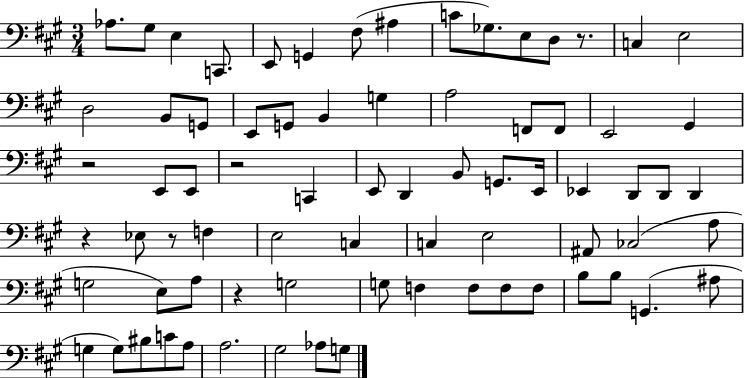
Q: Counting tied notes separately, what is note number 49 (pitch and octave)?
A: E3